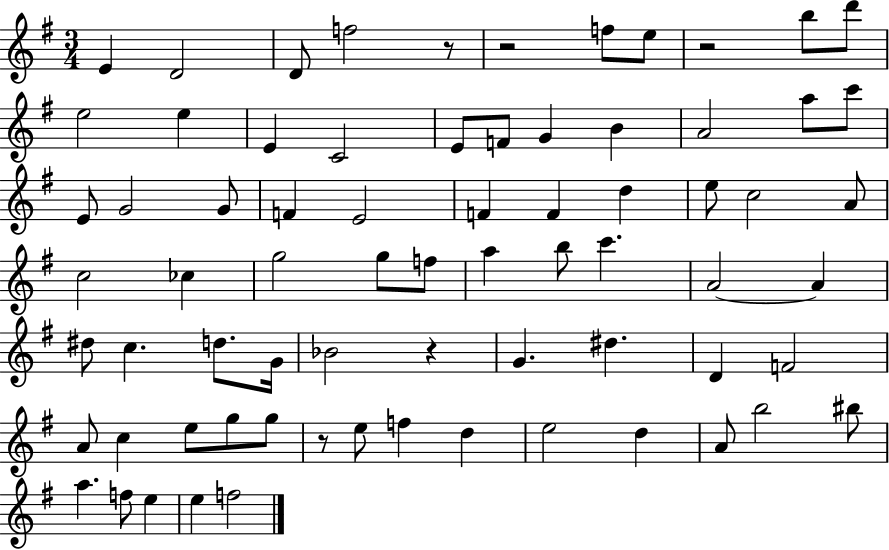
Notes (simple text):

E4/q D4/h D4/e F5/h R/e R/h F5/e E5/e R/h B5/e D6/e E5/h E5/q E4/q C4/h E4/e F4/e G4/q B4/q A4/h A5/e C6/e E4/e G4/h G4/e F4/q E4/h F4/q F4/q D5/q E5/e C5/h A4/e C5/h Cb5/q G5/h G5/e F5/e A5/q B5/e C6/q. A4/h A4/q D#5/e C5/q. D5/e. G4/s Bb4/h R/q G4/q. D#5/q. D4/q F4/h A4/e C5/q E5/e G5/e G5/e R/e E5/e F5/q D5/q E5/h D5/q A4/e B5/h B#5/e A5/q. F5/e E5/q E5/q F5/h